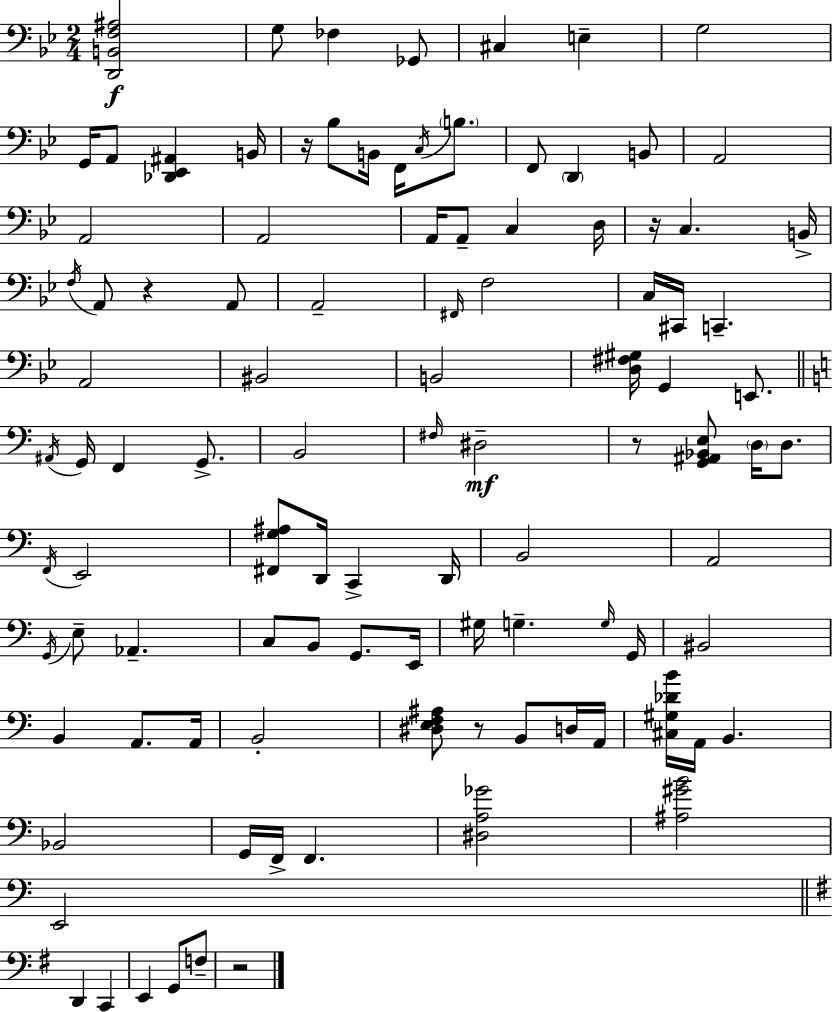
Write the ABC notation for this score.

X:1
T:
M:2/4
L:1/8
K:Bb clef=bass
!f![D,,=B,,F,^A,]4 | G, _F,2 _G,, | ^C,2 !tenuto!=E,2 | G,4 |
G,,/2 A,, [_D,,E,,^A,,]2 =B,,/2 | z/2 B, =B,,/2 F,,/2 {/C,/2} =B,3/2 | F,, D,,2 =B,, | A,,4 |
A,,4 | A,,4 | A,,/2 !tenuto!A,, C,2 D,/2 | z/2 C,3 !accent!=B,,/2 |
{/F,/2} A,, z2 A,, | !tenuto!A,,4 | {^F,,/2} =F,4 | C,/2 ^C,,/2 !tenuto!=C,,3 |
A,,4 | ^B,,4 | =B,,4 | [D,^F,^G,]/2 =G,,2 =E,,3/2 ||
K:Am clef=bass
{/^A,,/2} G,,/2 F,,2 !accent!G,,3/2 | B,,4 | {^F,/2} !mf!!tenuto!^D,4 | z [G,,^A,,_B,,E,] D,/2 D,3/2 |
{/F,,/2} E,,4 | [^F,,G,^A,] D,,/2 !accent!C,,2 D,,/2 | B,,4 | A,,4 |
{/G,,/2} !tenuto!E, !tenuto!_A,,3 | C, B,, G,,3/2 E,,/2 | ^G,/2 !tenuto!=G,3 {=G,/2} =G,,/2 | ^B,,4 |
B,,2 A,,3/2 A,,/2 | .B,,4 | [^D,E,F,^A,] z B,, =D,/2 =A,,/2 | [^C,^G,_DB]/2 A,,/2 B,,3 |
_B,,4 | G,,/2 !accent!F,,/2 F,,3 | [^D,A,_G]4 | [^A,^GB]4 |
E,,4 ||
K:G clef=bass
D,,2 C,,2 | E,,2 G,, !tenuto!=F, | z4 |]